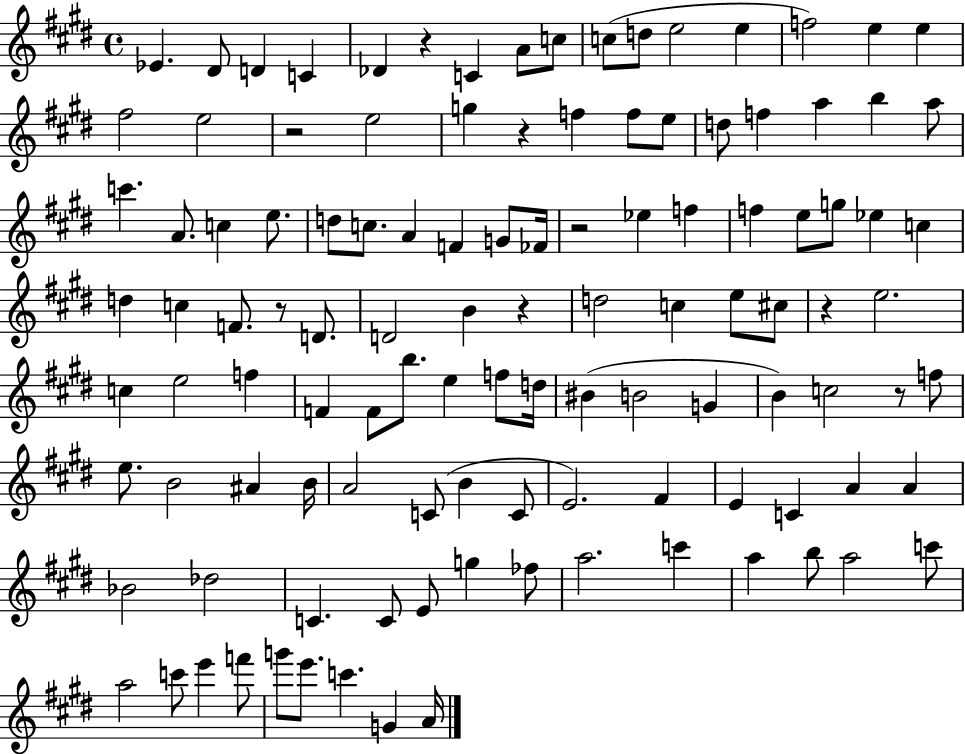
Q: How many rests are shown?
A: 8